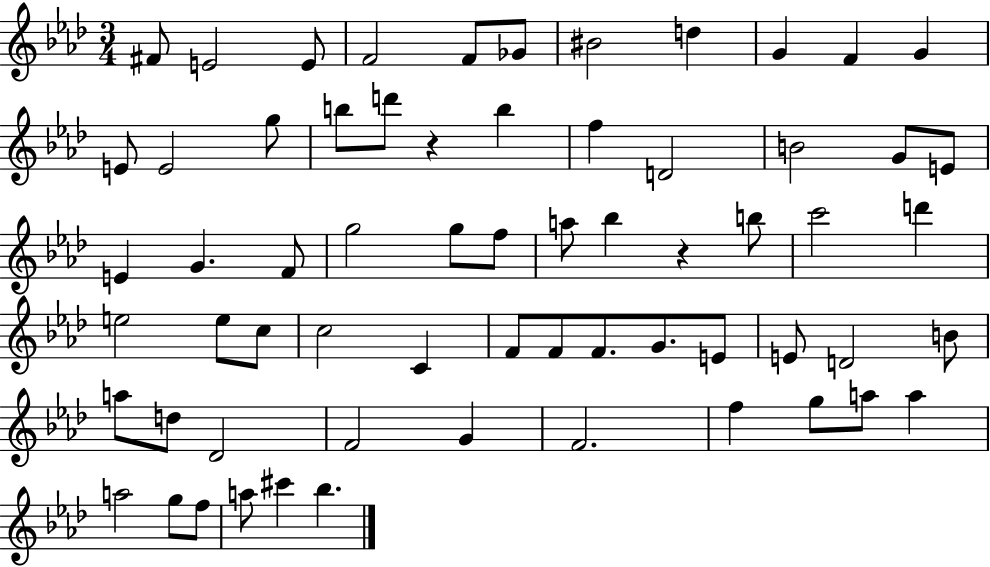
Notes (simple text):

F#4/e E4/h E4/e F4/h F4/e Gb4/e B#4/h D5/q G4/q F4/q G4/q E4/e E4/h G5/e B5/e D6/e R/q B5/q F5/q D4/h B4/h G4/e E4/e E4/q G4/q. F4/e G5/h G5/e F5/e A5/e Bb5/q R/q B5/e C6/h D6/q E5/h E5/e C5/e C5/h C4/q F4/e F4/e F4/e. G4/e. E4/e E4/e D4/h B4/e A5/e D5/e Db4/h F4/h G4/q F4/h. F5/q G5/e A5/e A5/q A5/h G5/e F5/e A5/e C#6/q Bb5/q.